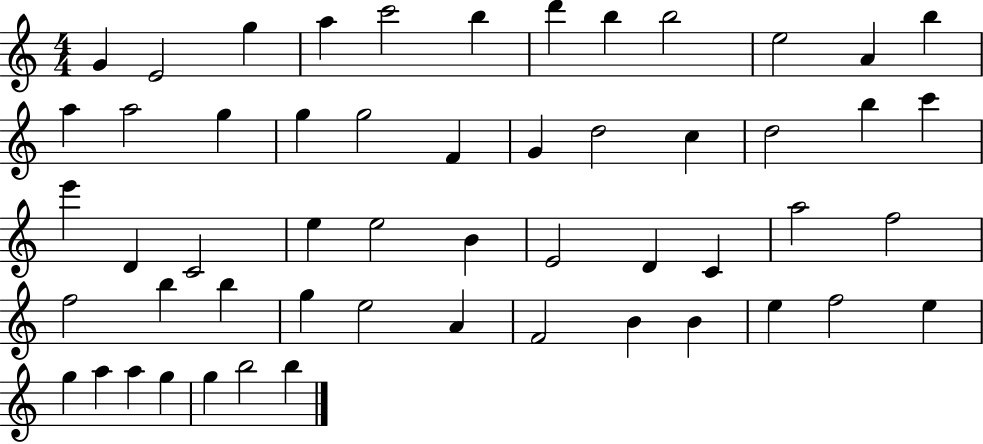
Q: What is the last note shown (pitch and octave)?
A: B5